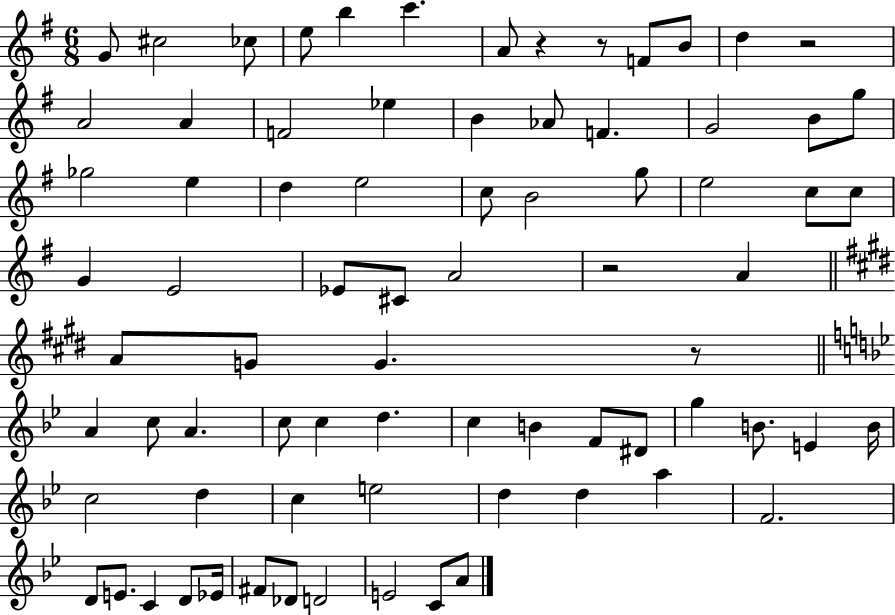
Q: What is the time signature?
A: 6/8